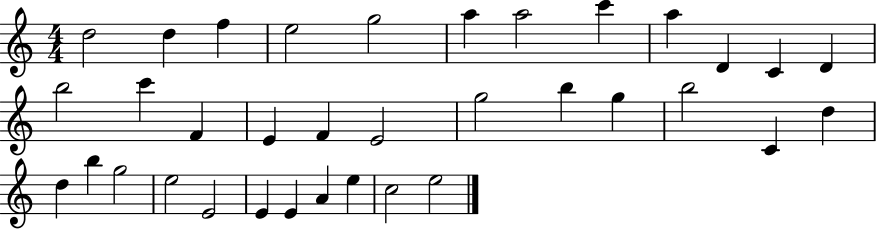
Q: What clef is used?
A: treble